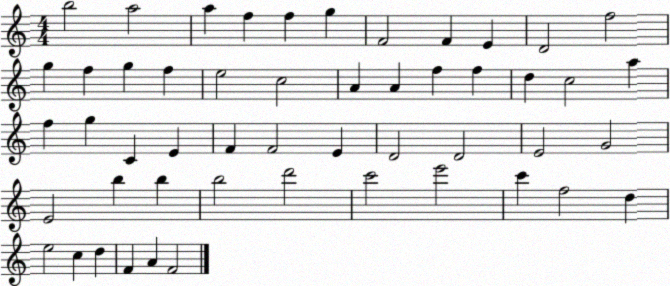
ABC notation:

X:1
T:
M:4/4
L:1/8
K:C
b4 a4 | a2 f2 f2 g2 | F4 F2 E2 | D4 f4 |
g2 f2 g2 f2 | e4 c4 | A2 A2 f2 f2 | d2 c4 a2 |
f2 g2 C2 E2 | F2 F4 E2 | D4 D4 | E4 G4 |
E4 b2 b2 | b4 d'4 | c'4 e'4 | c'2 f4 d2 |
e4 c2 d2 | F2 A2 F4 |]